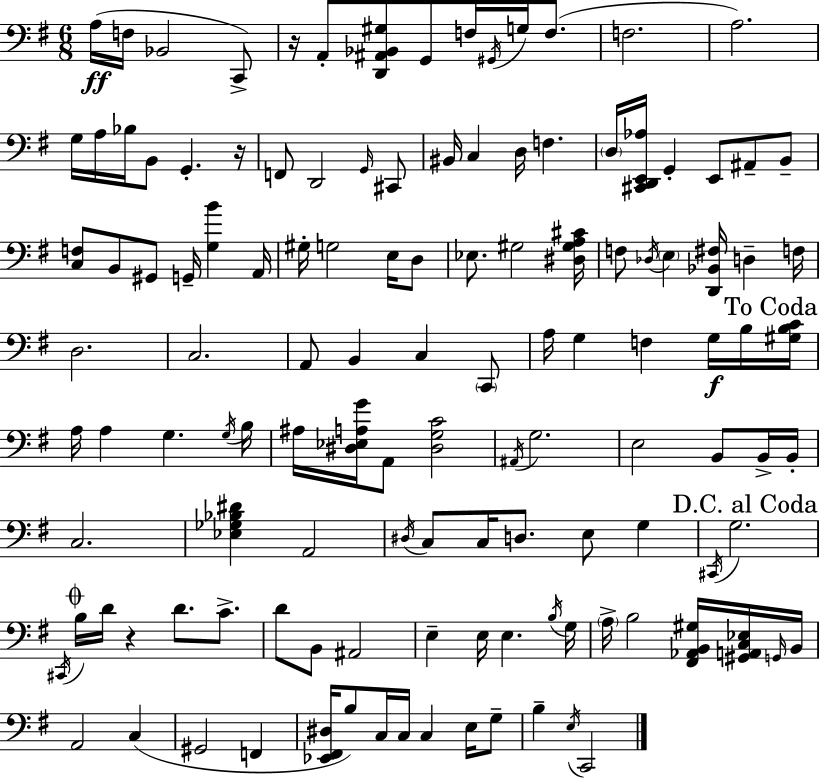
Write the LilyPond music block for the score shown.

{
  \clef bass
  \numericTimeSignature
  \time 6/8
  \key g \major
  a16(\ff f16 bes,2 c,8->) | r16 a,8-. <d, ais, bes, gis>8 g,8 f16 \acciaccatura { gis,16 } g16 f8.( | f2. | a2.) | \break g16 a16 bes16 b,8 g,4.-. r16 | f,8 d,2 \grace { g,16 } cis,8 | bis,16 c4 d16 f4. | \parenthesize d16 <cis, d, e, aes>16 g,4-. e,8 ais,8-- b,8-- | \break <c f>8 b,8 gis,8 g,16-- <g b'>4 a,16 | gis16-. g2 e16 d8 | ees8. gis2 <dis gis a cis'>16 | f8 \acciaccatura { des16 } \parenthesize e4 <d, bes, fis>16 d4-- f16 | \break d2. | c2. | a,8 b,4 c4 \parenthesize c,8 | a16 g4 f4 g16\f b16 <gis b c'>16 | \break \once \override Score.RehearsalMark.break-visibility = #begin-of-line-invisible \once \override Score.RehearsalMark.self-alignment-X = #RIGHT \mark "To Coda" a16 a4 g4. \acciaccatura { g16 } b16 | ais16 <dis ees a g'>16 a,8 <dis g c'>2 | \acciaccatura { ais,16 } g2. | e2 b,8 b,16-> b,16-. | \break c2. | <ees ges bes dis'>4 a,2 | \acciaccatura { dis16 } c8 c16 d8. e8 g4 | \acciaccatura { cis,16 } g2. | \break \once \override Score.RehearsalMark.break-visibility = #begin-of-line-invisible \once \override Score.RehearsalMark.self-alignment-X = #RIGHT \mark "D.C. al Coda" \acciaccatura { cis,16 } <>^\markup { \musicglyph "scripts.coda" } b16 d'16 r4 d'8. c'8.-> | d'8 b,8 ais,2 | e4-- e16 e4. \acciaccatura { b16 } g16 | \parenthesize a16-> b2 <fis, aes, b, gis>16 <gis, a, c ees>16 \grace { g,16 } b,16 | \break a,2 c4( | gis,2 f,4 | <ees, fis, dis>16 b8) c16 c16 c4 e16 g8-- | b4-- \acciaccatura { e16 } c,2 | \break \bar "|."
}